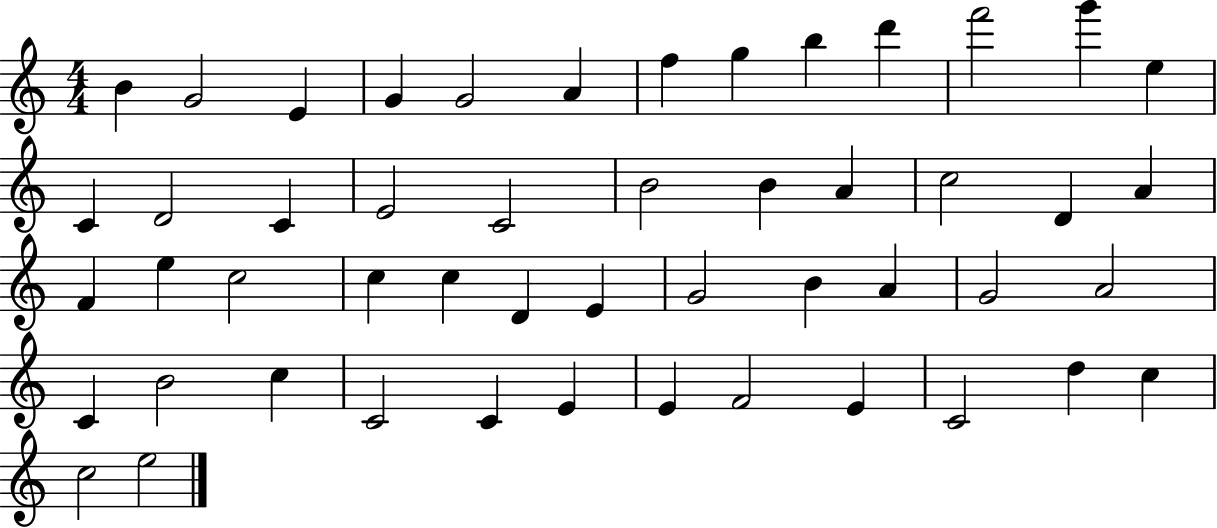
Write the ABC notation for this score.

X:1
T:
M:4/4
L:1/8
K:C
B2 G4 E2 | G2 G4 A2 | f2 g2 b2 d'2 | f'4 g'2 e2 |
C2 D4 C2 | E4 C4 | B4 B2 A2 | c4 D2 A2 |
F2 e2 c4 | c2 c2 D2 E2 | G4 B2 A2 | G4 A4 |
C2 B4 c2 | C4 C2 E2 | E2 F4 E2 | C4 d2 c2 |
c4 e4 |]